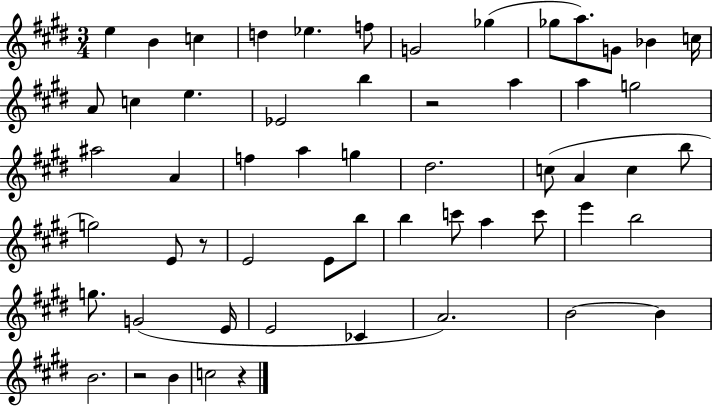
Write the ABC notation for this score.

X:1
T:
M:3/4
L:1/8
K:E
e2 B2 =c2 | =d2 _e3 =f | =G4 (_g2 | _g a3/2) =G _B2 =c/2 |
A =c2 e3 | _E4 b2 | z4 a2 | a2 =g4 |
^a4 =A2 | =f2 a2 =g2 | d6 | (=c A2 =c2 b |
=g4) E z | E4 E b | b2 =c' a2 =c' | e'2 b4 |
=g3/2 (=G4 E/2 | E4 _C2 | A6) | B4- B2 |
B6 | z4 B2 | =c4 z2 |]